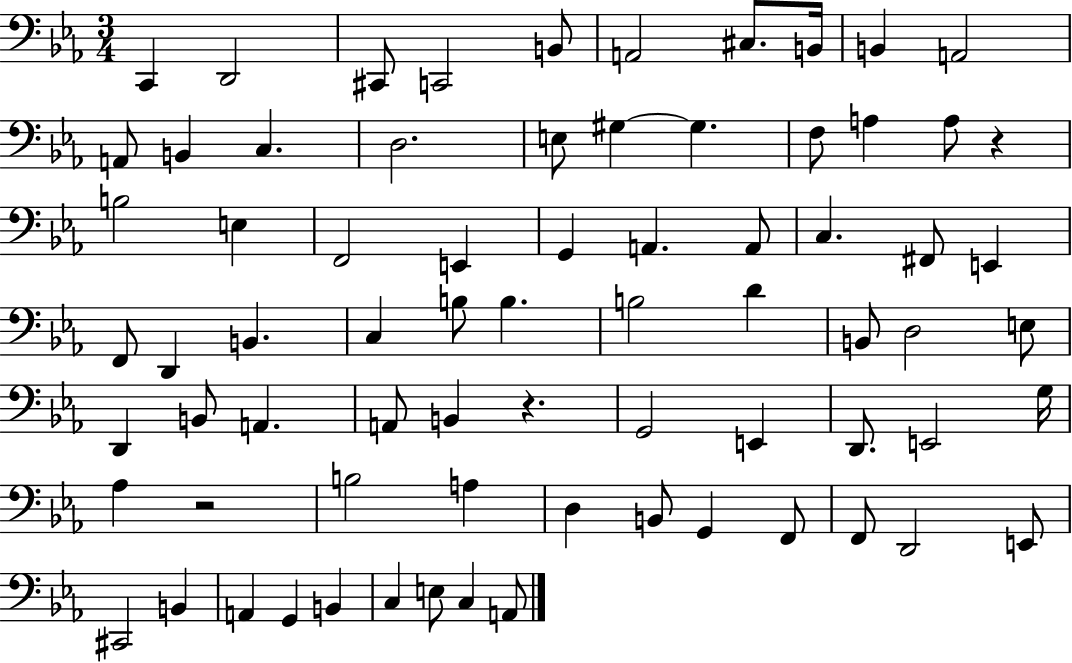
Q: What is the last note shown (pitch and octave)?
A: A2